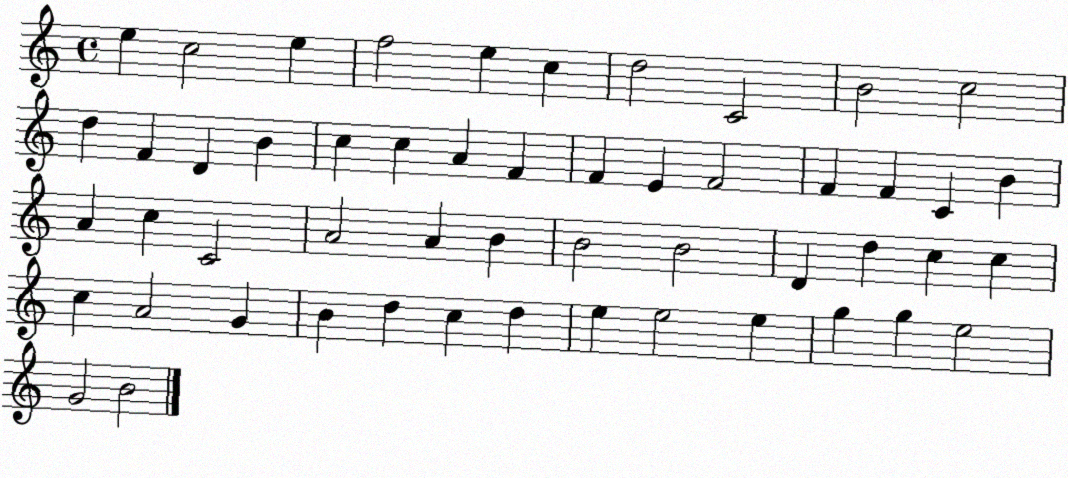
X:1
T:
M:C
L:1/8
K:C
e2 c4 e2 | f4 e2 c2 | d4 C4 | B4 c4 |
d2 F2 D2 B2 | c2 c2 A2 F2 | F2 E2 F4 | F2 F2 C2 B2 |
A2 c2 C4 | A4 A2 B2 | B4 B4 | D2 d2 c2 c2 |
c2 A4 G2 | B2 d2 c2 d2 | e2 e4 e2 | g2 g2 e4 |
G4 B4 |]